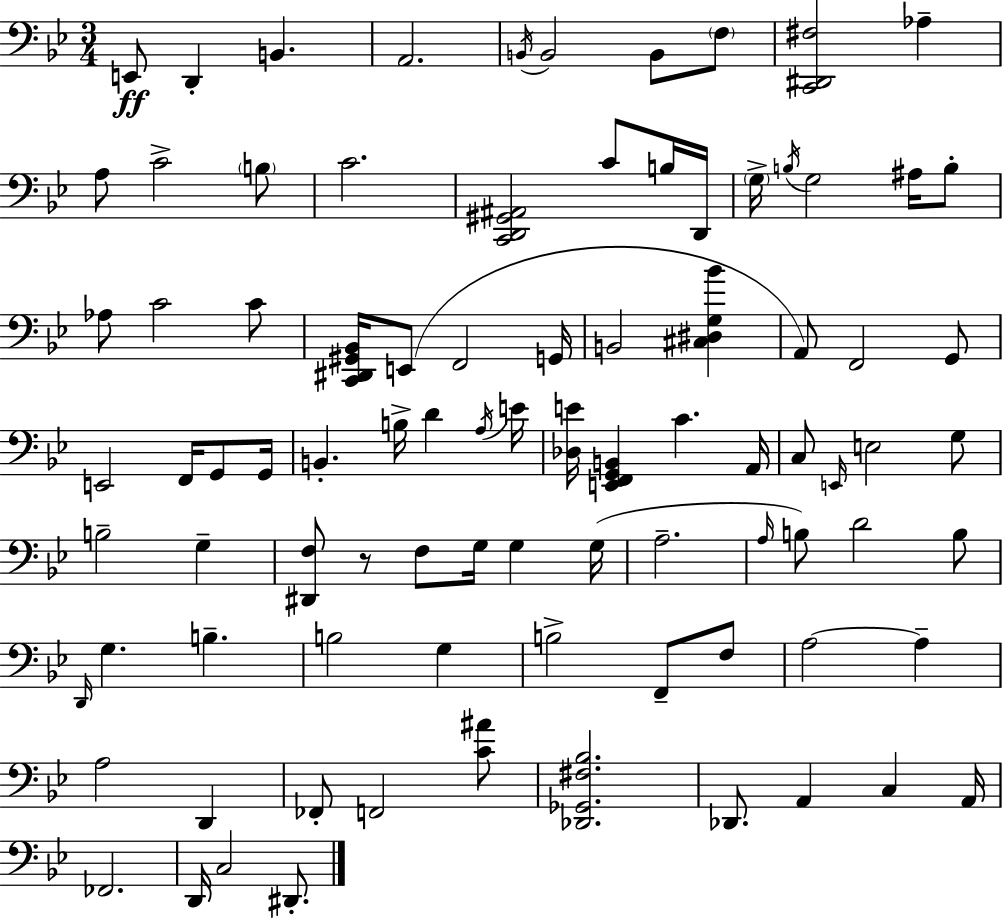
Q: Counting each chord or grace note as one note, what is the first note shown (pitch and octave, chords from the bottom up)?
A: E2